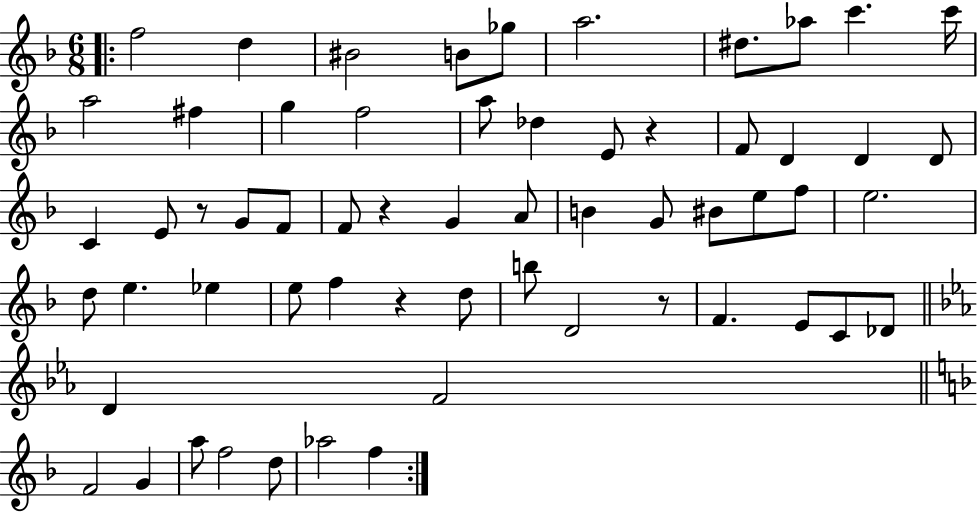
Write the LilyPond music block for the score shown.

{
  \clef treble
  \numericTimeSignature
  \time 6/8
  \key f \major
  \repeat volta 2 { \bar ".|:" f''2 d''4 | bis'2 b'8 ges''8 | a''2. | dis''8. aes''8 c'''4. c'''16 | \break a''2 fis''4 | g''4 f''2 | a''8 des''4 e'8 r4 | f'8 d'4 d'4 d'8 | \break c'4 e'8 r8 g'8 f'8 | f'8 r4 g'4 a'8 | b'4 g'8 bis'8 e''8 f''8 | e''2. | \break d''8 e''4. ees''4 | e''8 f''4 r4 d''8 | b''8 d'2 r8 | f'4. e'8 c'8 des'8 | \break \bar "||" \break \key ees \major d'4 f'2 | \bar "||" \break \key d \minor f'2 g'4 | a''8 f''2 d''8 | aes''2 f''4 | }
}